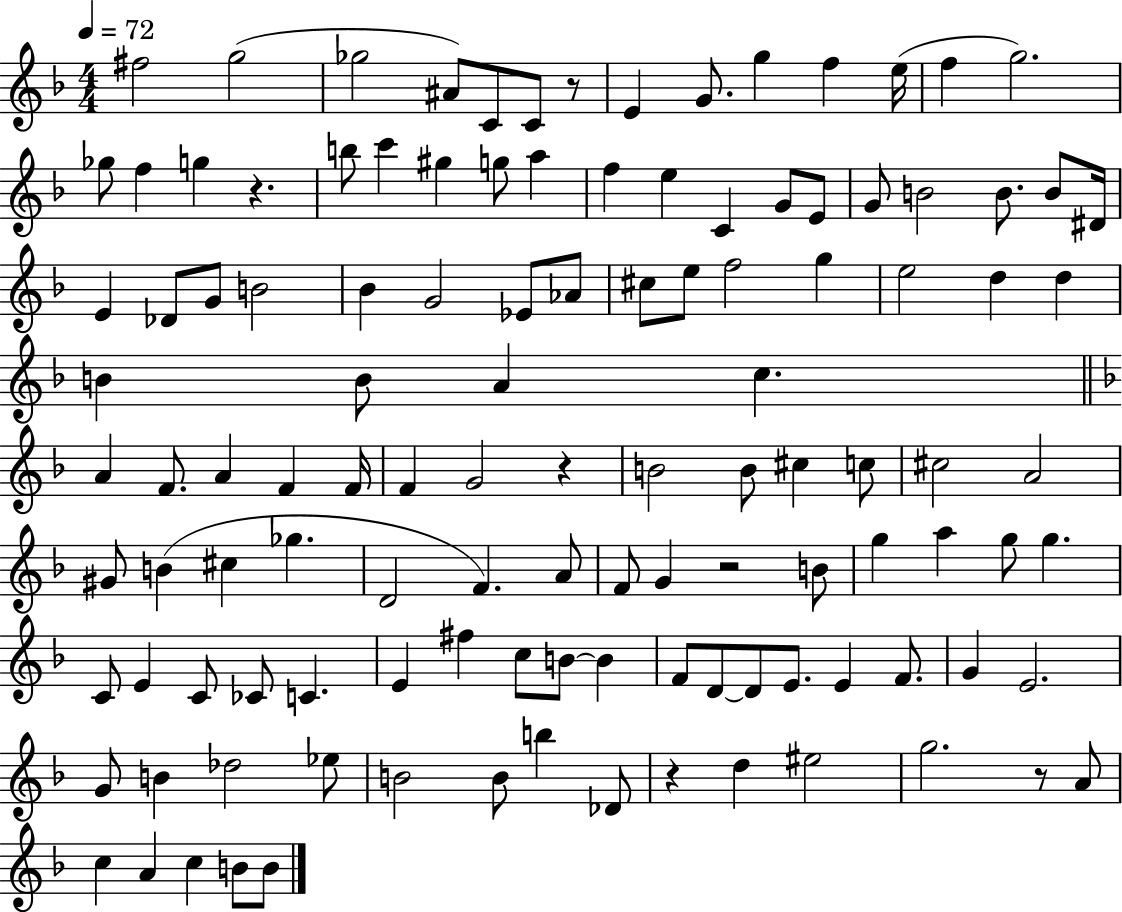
{
  \clef treble
  \numericTimeSignature
  \time 4/4
  \key f \major
  \tempo 4 = 72
  fis''2 g''2( | ges''2 ais'8) c'8 c'8 r8 | e'4 g'8. g''4 f''4 e''16( | f''4 g''2.) | \break ges''8 f''4 g''4 r4. | b''8 c'''4 gis''4 g''8 a''4 | f''4 e''4 c'4 g'8 e'8 | g'8 b'2 b'8. b'8 dis'16 | \break e'4 des'8 g'8 b'2 | bes'4 g'2 ees'8 aes'8 | cis''8 e''8 f''2 g''4 | e''2 d''4 d''4 | \break b'4 b'8 a'4 c''4. | \bar "||" \break \key f \major a'4 f'8. a'4 f'4 f'16 | f'4 g'2 r4 | b'2 b'8 cis''4 c''8 | cis''2 a'2 | \break gis'8 b'4( cis''4 ges''4. | d'2 f'4.) a'8 | f'8 g'4 r2 b'8 | g''4 a''4 g''8 g''4. | \break c'8 e'4 c'8 ces'8 c'4. | e'4 fis''4 c''8 b'8~ b'4 | f'8 d'8~ d'8 e'8. e'4 f'8. | g'4 e'2. | \break g'8 b'4 des''2 ees''8 | b'2 b'8 b''4 des'8 | r4 d''4 eis''2 | g''2. r8 a'8 | \break c''4 a'4 c''4 b'8 b'8 | \bar "|."
}